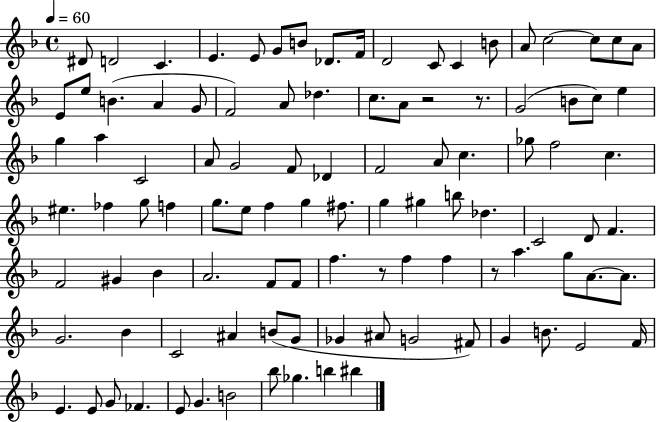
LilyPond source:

{
  \clef treble
  \time 4/4
  \defaultTimeSignature
  \key f \major
  \tempo 4 = 60
  dis'8 d'2 c'4. | e'4. e'8 g'8 b'8 des'8. f'16 | d'2 c'8 c'4 b'8 | a'8 c''2~ c''8 c''8 a'8 | \break e'8 e''8 b'4.( a'4 g'8 | f'2) a'8 des''4. | c''8. a'8 r2 r8. | g'2( b'8 c''8) e''4 | \break g''4 a''4 c'2 | a'8 g'2 f'8 des'4 | f'2 a'8 c''4. | ges''8 f''2 c''4. | \break eis''4. fes''4 g''8 f''4 | g''8. e''8 f''4 g''4 fis''8. | g''4 gis''4 b''8 des''4. | c'2 d'8 f'4. | \break f'2 gis'4 bes'4 | a'2. f'8 f'8 | f''4. r8 f''4 f''4 | r8 a''4. g''8 a'8.~ a'8. | \break g'2. bes'4 | c'2 ais'4 b'8( g'8 | ges'4 ais'8 g'2 fis'8) | g'4 b'8. e'2 f'16 | \break e'4. e'8 g'8 fes'4. | e'8 g'4. b'2 | bes''8 ges''4. b''4 bis''4 | \bar "|."
}